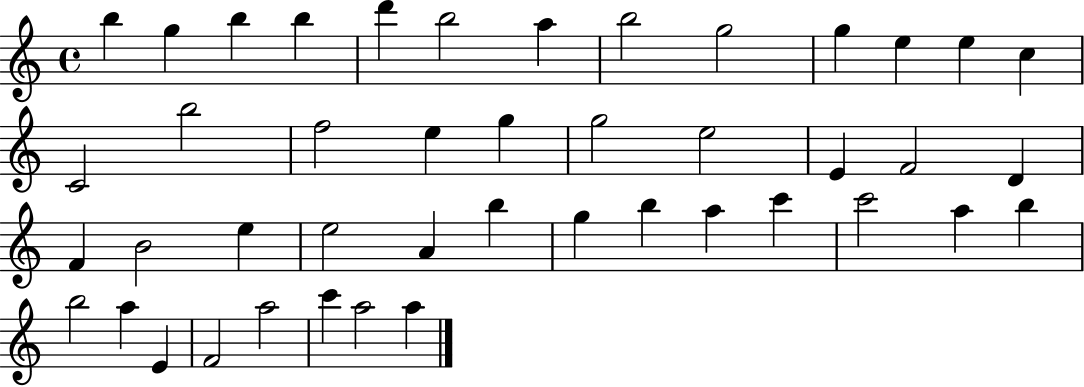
X:1
T:
M:C
L:1/8
K:C
b2 g2 b2 b2 | d'2 b4 a2 | b4 g4 | g2 e2 e2 c2 |
C4 b4 | f4 e2 g2 | g4 e4 | E2 F4 D2 |
F2 B4 e2 | e4 A2 b2 | g2 b2 a2 c'2 | c'4 a2 b2 |
b4 a2 E2 | F4 a4 | c'2 a4 a2 |]